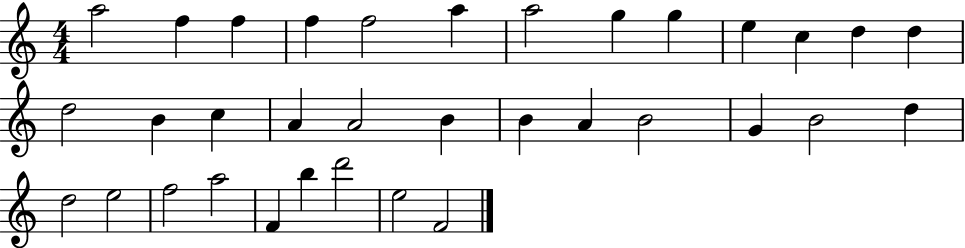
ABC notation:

X:1
T:
M:4/4
L:1/8
K:C
a4 f2 f2 | f2 f4 a2 | a4 g2 g2 | e2 c2 d2 d2 |
d4 B2 c2 | A2 A4 B2 | B2 A2 B4 | G2 B4 d2 |
d4 e4 | f4 a4 | F2 b2 d'4 | e4 F4 |]